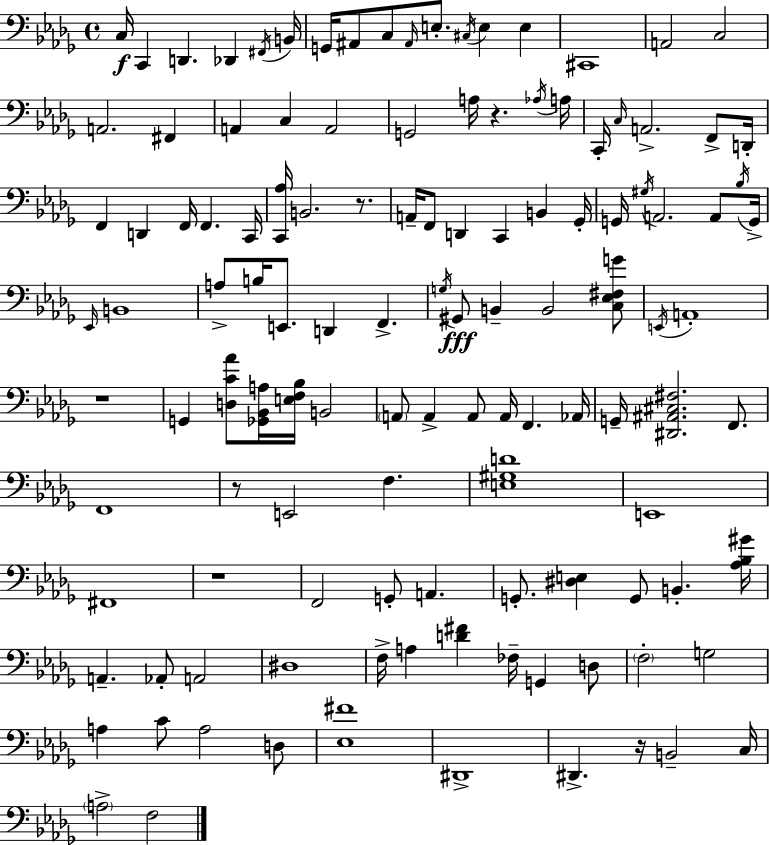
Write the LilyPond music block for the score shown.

{
  \clef bass
  \time 4/4
  \defaultTimeSignature
  \key bes \minor
  c16\f c,4 d,4. des,4 \acciaccatura { fis,16 } b,16 | g,16 ais,8 c8 \grace { ais,16 } e8.-. \acciaccatura { cis16 } e4 e4 | cis,1 | a,2 c2 | \break a,2. fis,4 | a,4 c4 a,2 | g,2 a16 r4. \acciaccatura { aes16 } a16 | c,16-. \grace { c16 } a,2.-> f,8-> d,16-. | \break f,4 d,4 f,16 f,4. c,16 | <c, aes>16 b,2. r8. | a,16-- f,8 d,4 c,4 b,4 ges,16-. | g,16 \acciaccatura { gis16 } a,2. a,8 \acciaccatura { bes16 } g,16-> | \break \grace { ees,16 } b,1 | a8-> b16 e,8. d,4 f,4.-> | \acciaccatura { g16 } gis,8\fff b,4-- b,2 <c ees fis g'>8 | \acciaccatura { e,16 } a,1-. | \break r1 | g,4 <d c' aes'>8 <ges, bes, a>16 <e f bes>16 b,2 | \parenthesize a,8 a,4-> a,8 a,16 f,4. aes,16 | g,16-- <dis, ais, cis fis>2. f,8. | \break f,1 | r8 e,2 f4. | <e gis d'>1 | e,1 | \break fis,1 | r1 | f,2 g,8-. a,4. | g,8.-. <dis e>4 g,8 b,4.-. <aes bes gis'>16 | \break a,4.-- aes,8-. a,2 | dis1 | f16-> a4 <d' fis'>4 fes16-- g,4 d8 | \parenthesize f2-. g2 | \break a4 c'8 a2 d8 | <ees fis'>1 | dis,1-> | dis,4.-> r16 b,2-- c16 | \break \parenthesize a2-> f2 | \bar "|."
}